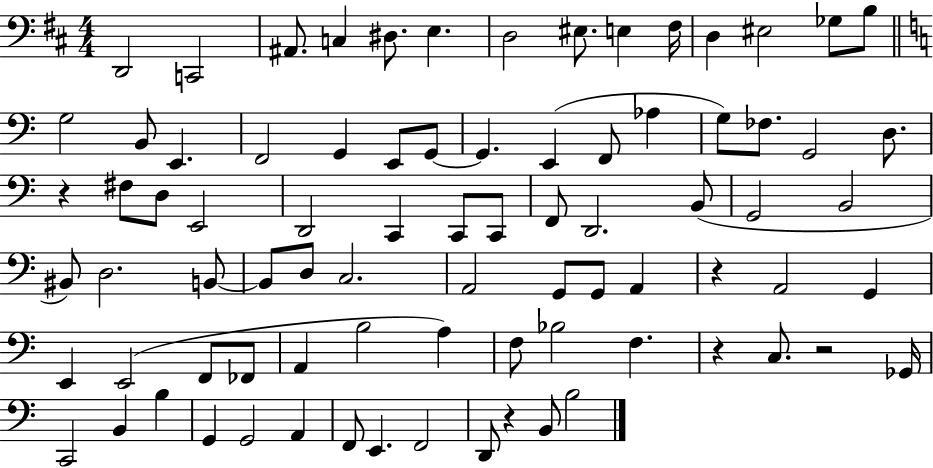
{
  \clef bass
  \numericTimeSignature
  \time 4/4
  \key d \major
  d,2 c,2 | ais,8. c4 dis8. e4. | d2 eis8. e4 fis16 | d4 eis2 ges8 b8 | \break \bar "||" \break \key c \major g2 b,8 e,4. | f,2 g,4 e,8 g,8~ | g,4. e,4( f,8 aes4 | g8) fes8. g,2 d8. | \break r4 fis8 d8 e,2 | d,2 c,4 c,8 c,8 | f,8 d,2. b,8( | g,2 b,2 | \break bis,8) d2. b,8~ | b,8 d8 c2. | a,2 g,8 g,8 a,4 | r4 a,2 g,4 | \break e,4 e,2( f,8 fes,8 | a,4 b2 a4) | f8 bes2 f4. | r4 c8. r2 ges,16 | \break c,2 b,4 b4 | g,4 g,2 a,4 | f,8 e,4. f,2 | d,8 r4 b,8 b2 | \break \bar "|."
}